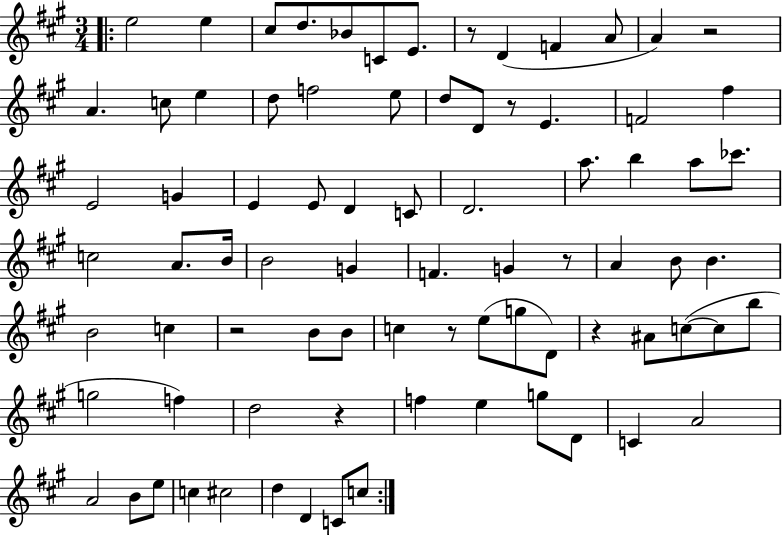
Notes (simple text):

E5/h E5/q C#5/e D5/e. Bb4/e C4/e E4/e. R/e D4/q F4/q A4/e A4/q R/h A4/q. C5/e E5/q D5/e F5/h E5/e D5/e D4/e R/e E4/q. F4/h F#5/q E4/h G4/q E4/q E4/e D4/q C4/e D4/h. A5/e. B5/q A5/e Cb6/e. C5/h A4/e. B4/s B4/h G4/q F4/q. G4/q R/e A4/q B4/e B4/q. B4/h C5/q R/h B4/e B4/e C5/q R/e E5/e G5/e D4/e R/q A#4/e C5/e C5/e B5/e G5/h F5/q D5/h R/q F5/q E5/q G5/e D4/e C4/q A4/h A4/h B4/e E5/e C5/q C#5/h D5/q D4/q C4/e C5/e